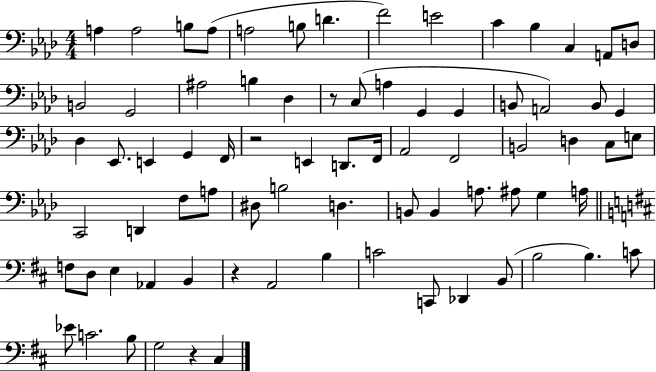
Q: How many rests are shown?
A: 4